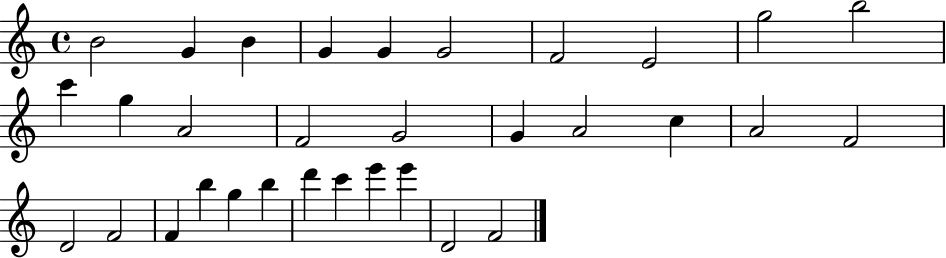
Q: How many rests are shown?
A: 0